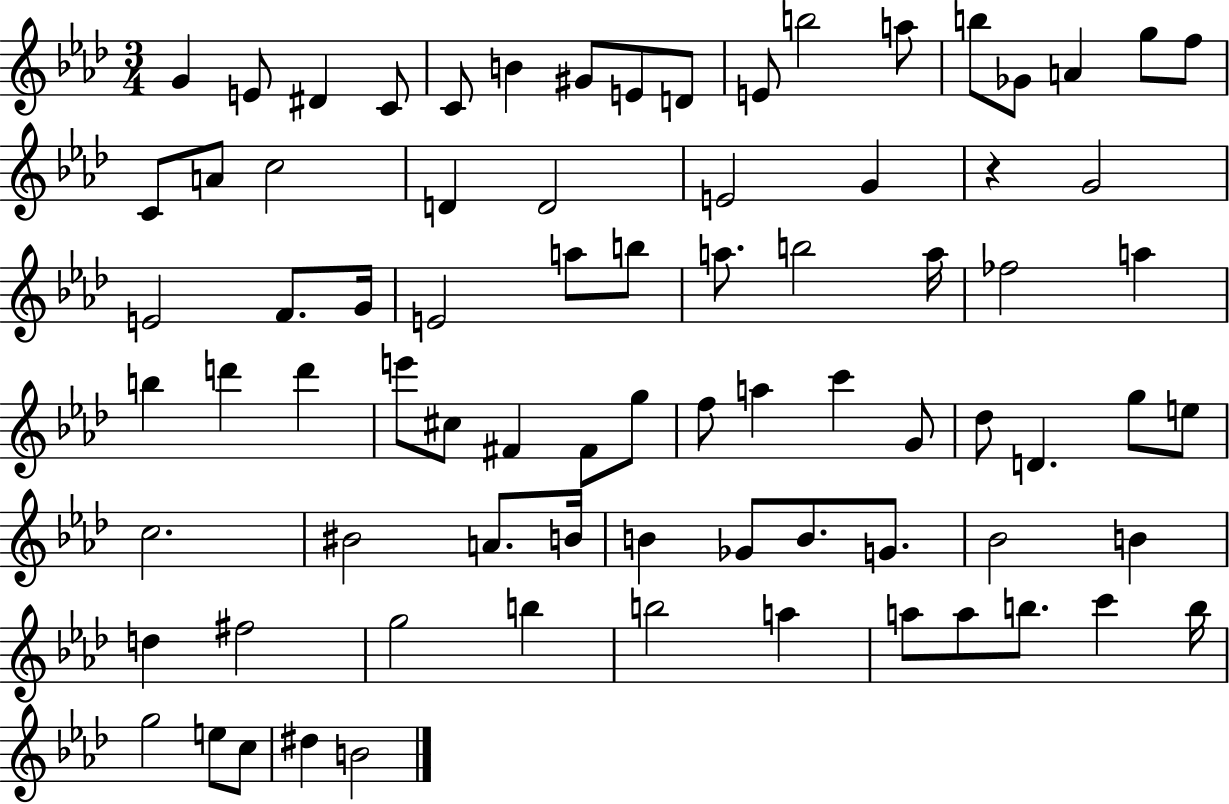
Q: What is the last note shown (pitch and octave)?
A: B4